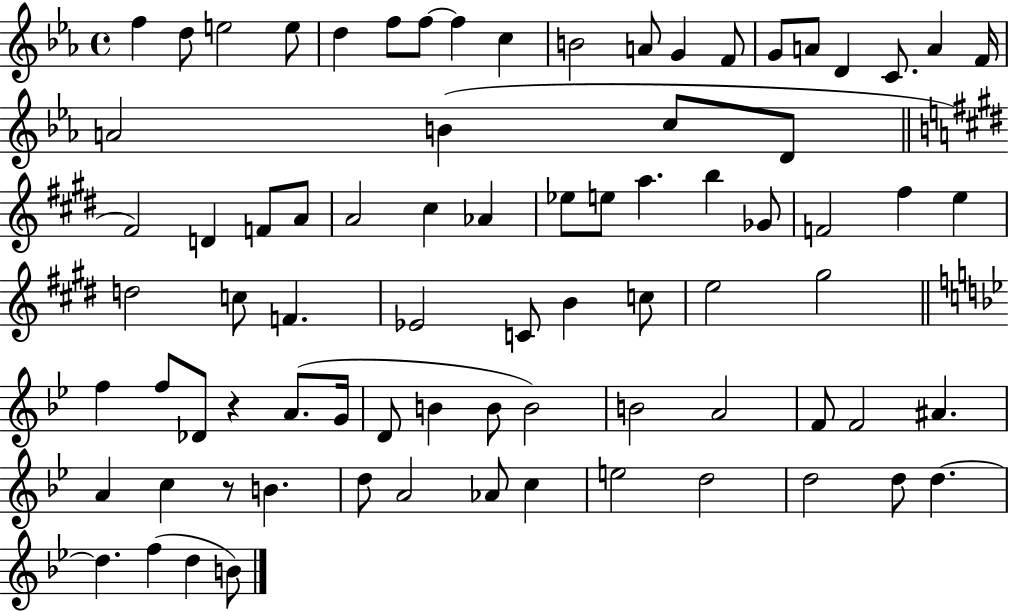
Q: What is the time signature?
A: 4/4